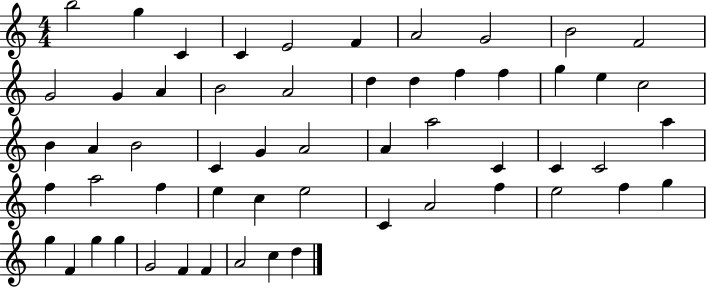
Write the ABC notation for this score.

X:1
T:
M:4/4
L:1/8
K:C
b4 g2 C2 | C2 E4 F2 | A4 G4 | B4 F4 |
G4 G2 A2 | B4 A4 | d2 d2 f2 f2 | g2 e2 c4 |
B2 A2 B4 | C2 G2 A4 | A2 a4 C2 | C2 C4 a2 |
f2 a4 f2 | e2 c2 e4 | C2 A4 f2 | e4 f2 g2 |
g2 F2 g2 g2 | G4 F2 F2 | A4 c2 d2 |]